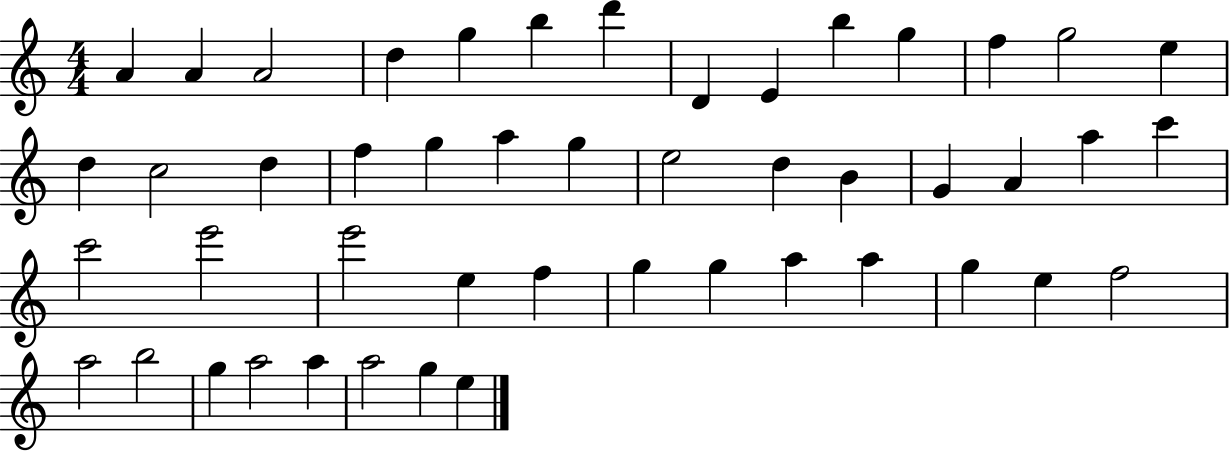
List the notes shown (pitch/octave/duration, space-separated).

A4/q A4/q A4/h D5/q G5/q B5/q D6/q D4/q E4/q B5/q G5/q F5/q G5/h E5/q D5/q C5/h D5/q F5/q G5/q A5/q G5/q E5/h D5/q B4/q G4/q A4/q A5/q C6/q C6/h E6/h E6/h E5/q F5/q G5/q G5/q A5/q A5/q G5/q E5/q F5/h A5/h B5/h G5/q A5/h A5/q A5/h G5/q E5/q